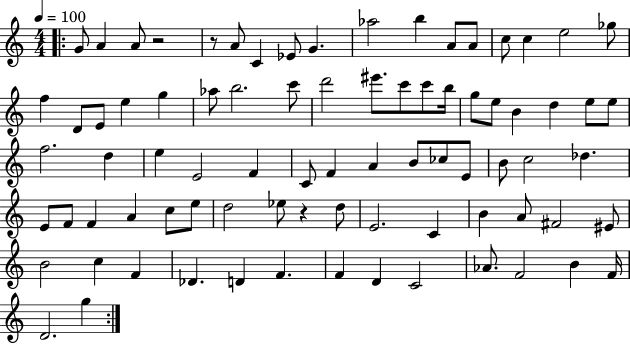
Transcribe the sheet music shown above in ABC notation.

X:1
T:
M:4/4
L:1/8
Q:1/4=100
K:C
|: G A2 A z4 | z A C2 _E G3 | _a4 b2 =A =A | c c2 e4 _g |
f2 D E e2 g2 | _a b6 c' | d'4 ^e'3/2 c' c' b/2 | g e B2 d2 e e |
f6 d2 | e2 E4 F2 | C F2 A2 B _c E | B c4 _d3 |
E F F2 A2 c e | d4 _e z2 d | E6 C2 | B2 A ^F4 ^E |
B4 c2 F2 | _D3 =D2 F3 | F2 D2 C4 | _A3/2 F4 B2 F/2 |
D6 g2 :|